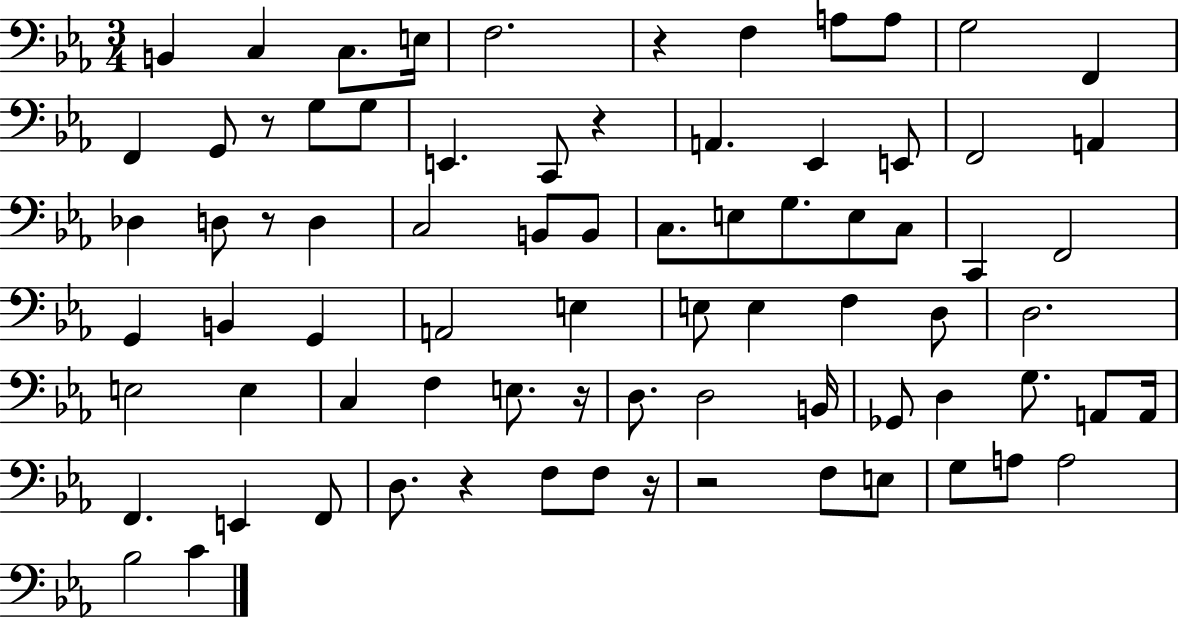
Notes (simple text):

B2/q C3/q C3/e. E3/s F3/h. R/q F3/q A3/e A3/e G3/h F2/q F2/q G2/e R/e G3/e G3/e E2/q. C2/e R/q A2/q. Eb2/q E2/e F2/h A2/q Db3/q D3/e R/e D3/q C3/h B2/e B2/e C3/e. E3/e G3/e. E3/e C3/e C2/q F2/h G2/q B2/q G2/q A2/h E3/q E3/e E3/q F3/q D3/e D3/h. E3/h E3/q C3/q F3/q E3/e. R/s D3/e. D3/h B2/s Gb2/e D3/q G3/e. A2/e A2/s F2/q. E2/q F2/e D3/e. R/q F3/e F3/e R/s R/h F3/e E3/e G3/e A3/e A3/h Bb3/h C4/q